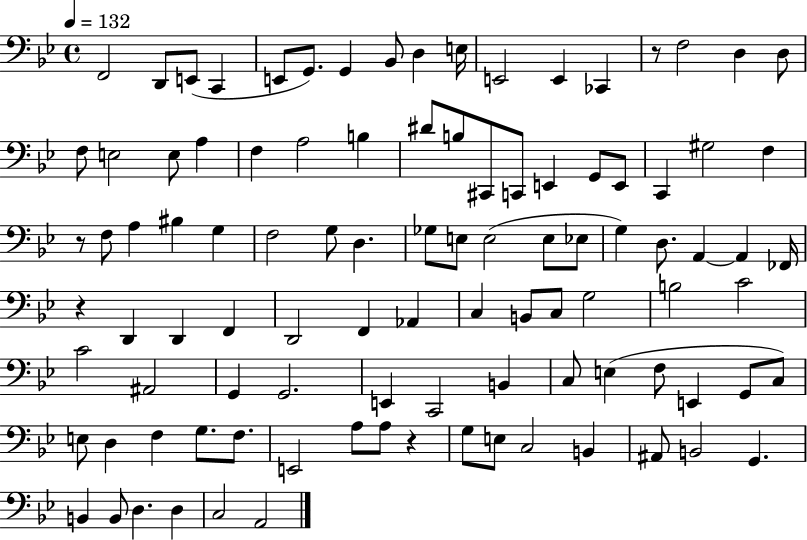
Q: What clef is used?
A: bass